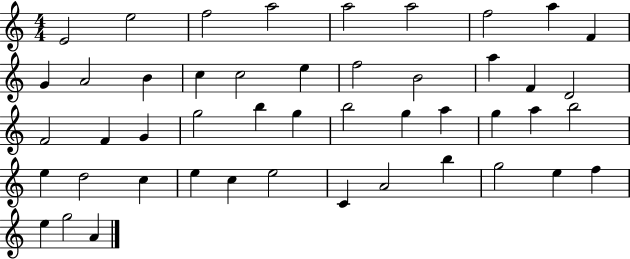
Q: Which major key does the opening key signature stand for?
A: C major